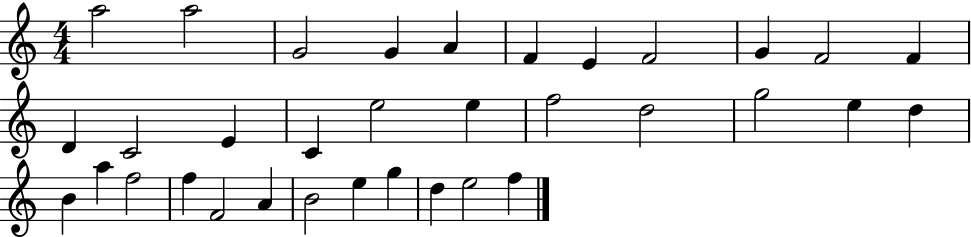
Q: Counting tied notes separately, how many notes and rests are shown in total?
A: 34